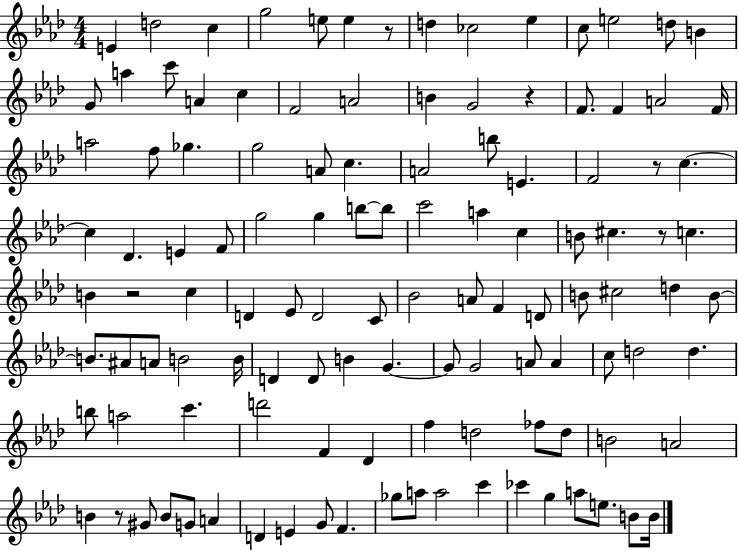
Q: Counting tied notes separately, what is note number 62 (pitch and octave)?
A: B4